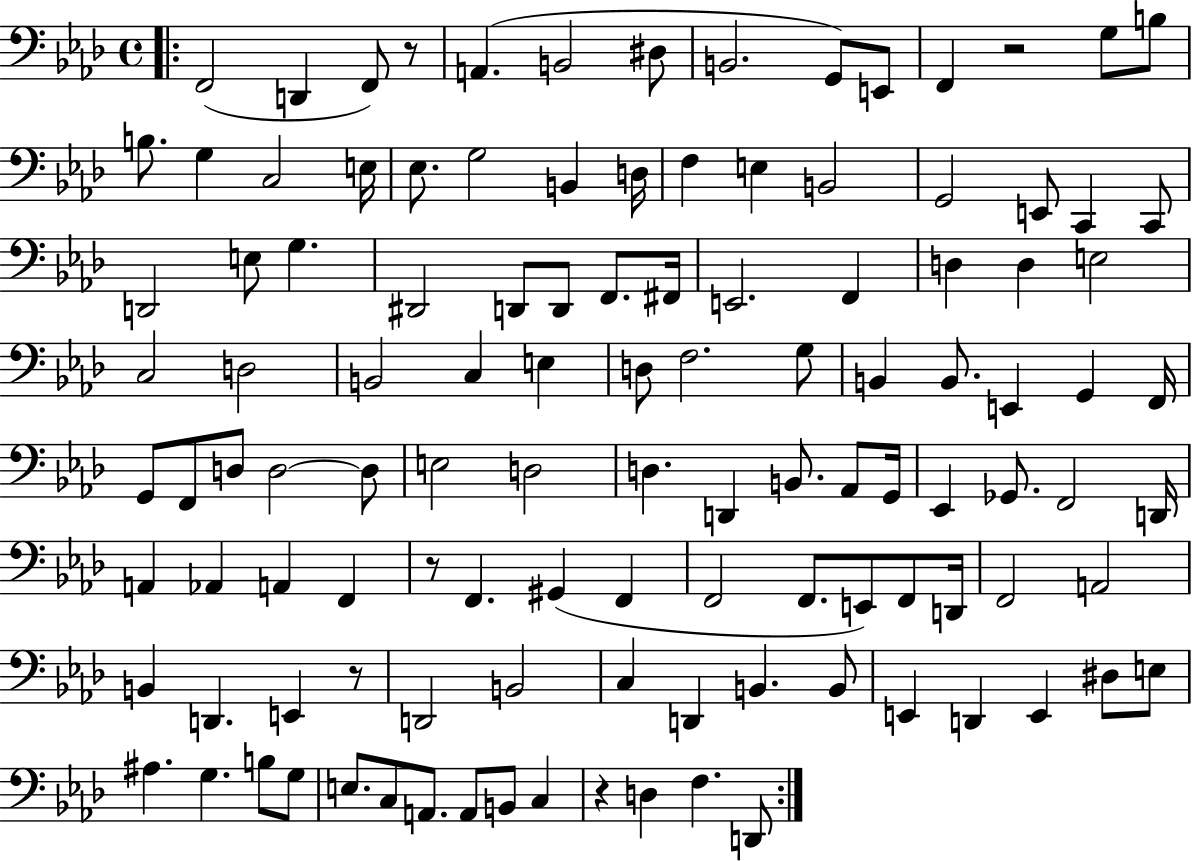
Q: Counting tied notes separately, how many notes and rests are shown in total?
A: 115